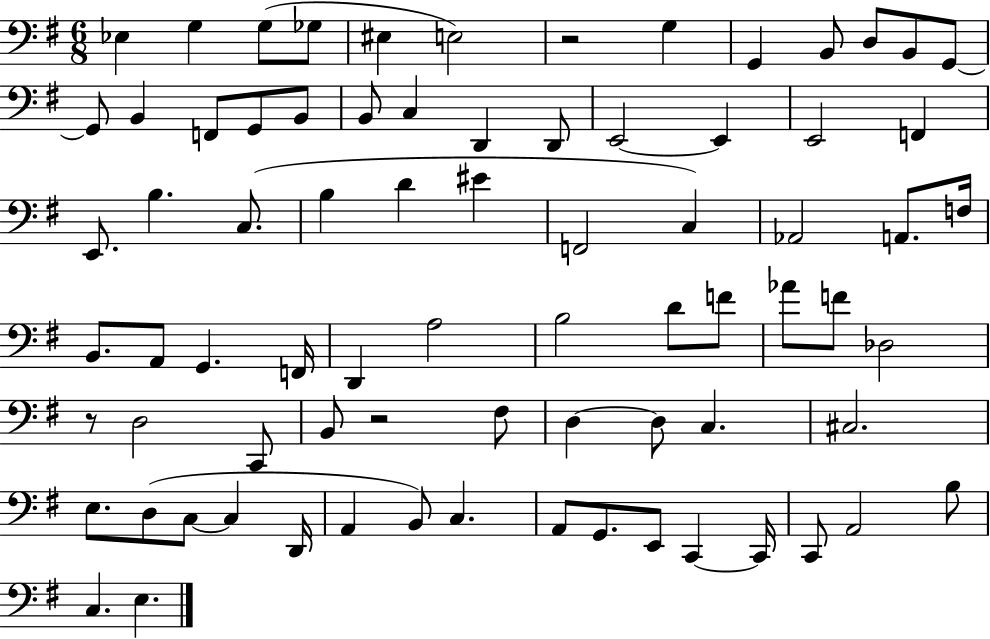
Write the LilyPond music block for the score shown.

{
  \clef bass
  \numericTimeSignature
  \time 6/8
  \key g \major
  ees4 g4 g8( ges8 | eis4 e2) | r2 g4 | g,4 b,8 d8 b,8 g,8~ | \break g,8 b,4 f,8 g,8 b,8 | b,8 c4 d,4 d,8 | e,2~ e,4 | e,2 f,4 | \break e,8. b4. c8.( | b4 d'4 eis'4 | f,2 c4) | aes,2 a,8. f16 | \break b,8. a,8 g,4. f,16 | d,4 a2 | b2 d'8 f'8 | aes'8 f'8 des2 | \break r8 d2 c,8 | b,8 r2 fis8 | d4~ d8 c4. | cis2. | \break e8. d8( c8~ c4 d,16 | a,4 b,8) c4. | a,8 g,8. e,8 c,4~ c,16 | c,8 a,2 b8 | \break c4. e4. | \bar "|."
}